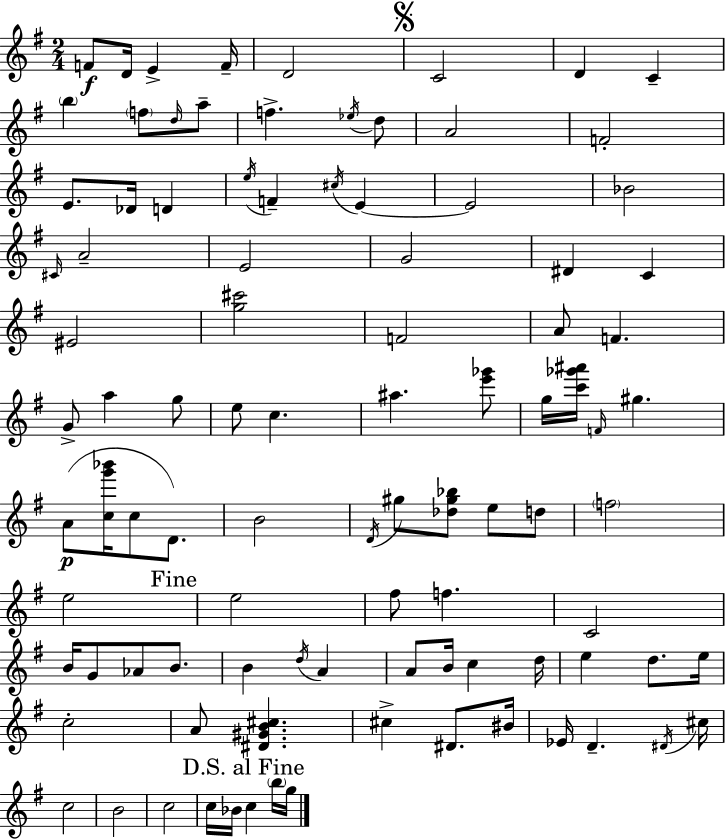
F4/e D4/s E4/q F4/s D4/h C4/h D4/q C4/q B5/q F5/e {D5/s} A5/e F5/q. {Eb5/s} D5/e A4/h F4/h E4/e. Db4/s D4/q {E5/s} F4/q {C#5/s} E4/q E4/h Bb4/h {C#4/s} A4/h E4/h G4/h D#4/q C4/q E#4/h [G5,C#6]/h F4/h A4/e F4/q. G4/e A5/q G5/e E5/e C5/q. A#5/q. [E6,Gb6]/e G5/s [C6,Gb6,A#6]/s {F4/s} G#5/q. A4/e [C5,G6,Bb6]/s C5/e D4/e. B4/h {D4/s} G#5/e [Db5,G#5,Bb5]/e E5/e D5/e F5/h E5/h E5/h F#5/e F5/q. C4/h B4/s G4/e Ab4/e B4/e. B4/q {D5/s} A4/q A4/e B4/s C5/q D5/s E5/q D5/e. E5/s C5/h A4/e [D#4,G#4,B4,C#5]/q. C#5/q D#4/e. B#4/s Eb4/s D4/q. {D#4/s} C#5/s C5/h B4/h C5/h C5/s Bb4/s C5/q B5/s G5/s